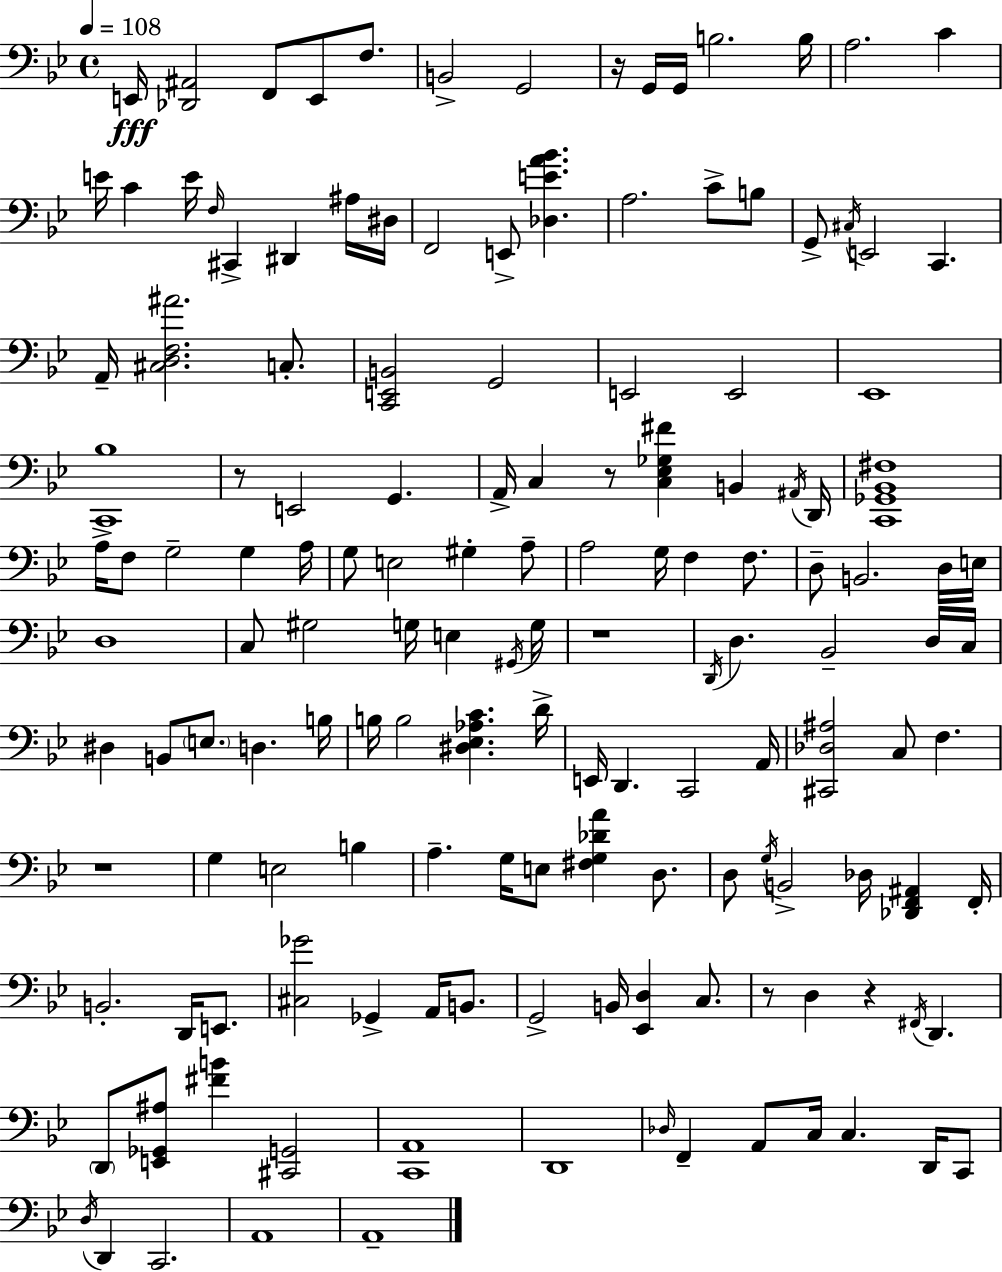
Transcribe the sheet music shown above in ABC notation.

X:1
T:
M:C
L:1/8
Q:1/4=108
K:Bb clef=bass
!fff!=E,,/2 [_D,,^A,,]4 F,, =E,, F,3/2 | !accent!=B,,4 G,,4 | z/2 G,,/2 G,,/2 =B,6 =B,/2 | A,6 C2 |
=E/2 C2 =E/2 {F,/2} !accent!^C,,2 ^D,,2 ^A,/2 ^D,/2 | F,,4 !accent!=E,, [_D,=EAB]3 | A,6 !accent!C =B, | !accent!G,, {/^C,/2} =E,,4 =C,,3 |
!tenuto!A,,/2 [^C,D,F,^A]6 .=C,3/2 | [C,,=E,,=B,,]4 G,,4 | =E,,4 =E,,4 | E,,8 |
[C,,B,]8 | z =E,,4 G,,3 | !accent!A,,/2 C,2 z [C,E,_G,^F]2 =B,,2 {/^A,,/2} D,,/2 | [C,,_G,,B,,^F,]8 |
!accent!A,/2 F, !tenuto!G,4 G,2 A,/2 | G, =E,4 .^G,2 !tenuto!A, | A,4 G,/2 F,2 F,3/2 | !tenuto!D, =B,,6 D,/2 =E,/2 |
D,8 | C, ^G,4 =G,/2 =E,2 {/^G,,/2} =G,/2 | z8 | {/D,,/2} D,3 !tenuto!B,,4 D,/2 C,/2 |
^D,2 =B,, =E,3/2 =D,3 =B,/2 | =B,/2 =B,4 [^D,E,_A,C]3 !accent!=D/2 | =E,,/2 D,,3 C,,4 A,,/2 | [^C,,_D,^A,]4 =C, F,3 |
z8 | G,2 =E,4 =B,2 | !tenuto!A,3 G,/2 =E, [^F,G,_DA]2 =D,3/2 | D, {/G,/2} !accent!=B,,4 _D,/2 [_D,,F,,^A,,]2 .F,,/2 |
.=B,,6 D,,/2 =E,,3/2 | [^C,_G]4 !accent!_G,,2 A,,/2 =B,,3/2 | !accent!G,,4 =B,,/2 [E,,D,]2 C,3/2 | z D,2 z2 {/^F,,/2} D,,3 |
D,, [=E,,_G,,^A,] [^F=B]2 [^C,,=G,,]4 | [C,,A,,]8 | D,,8 | {_D,/2} !tenuto!F,,2 A,, C,/2 C,3 =D,,/2 C,, |
{/D,/2} D,,2 C,,6 | A,,8 | !tenuto!A,,8 |]